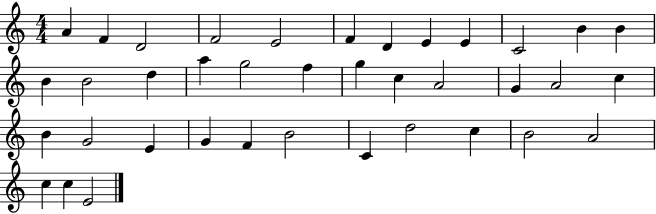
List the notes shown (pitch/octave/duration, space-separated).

A4/q F4/q D4/h F4/h E4/h F4/q D4/q E4/q E4/q C4/h B4/q B4/q B4/q B4/h D5/q A5/q G5/h F5/q G5/q C5/q A4/h G4/q A4/h C5/q B4/q G4/h E4/q G4/q F4/q B4/h C4/q D5/h C5/q B4/h A4/h C5/q C5/q E4/h